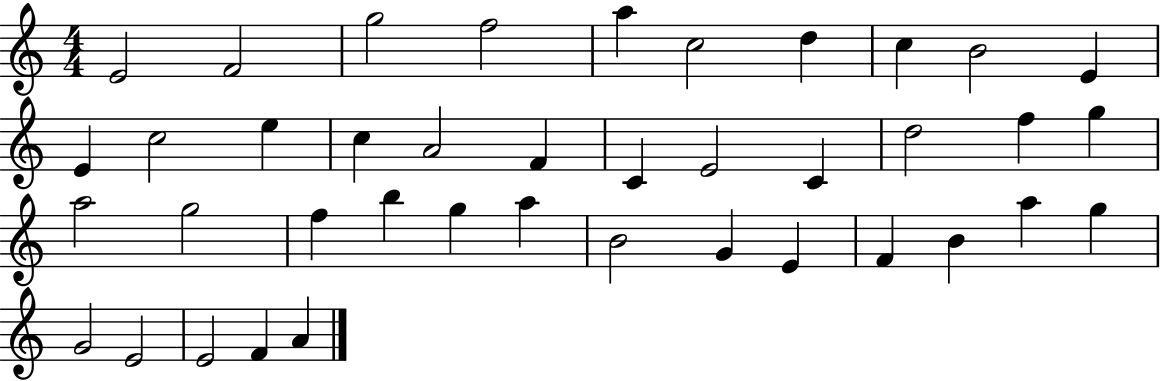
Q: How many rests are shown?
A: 0